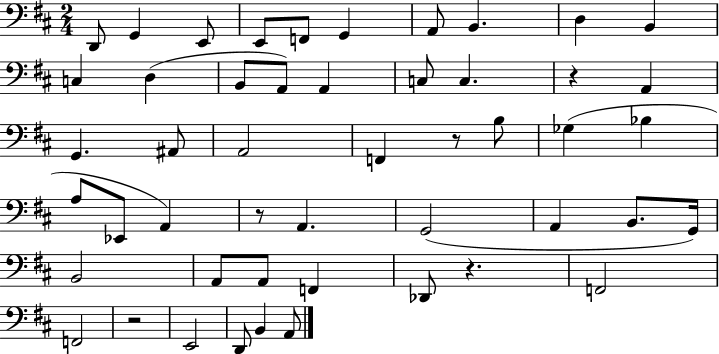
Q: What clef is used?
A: bass